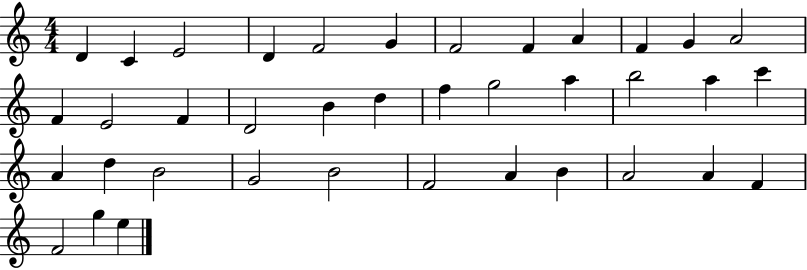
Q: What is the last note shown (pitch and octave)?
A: E5